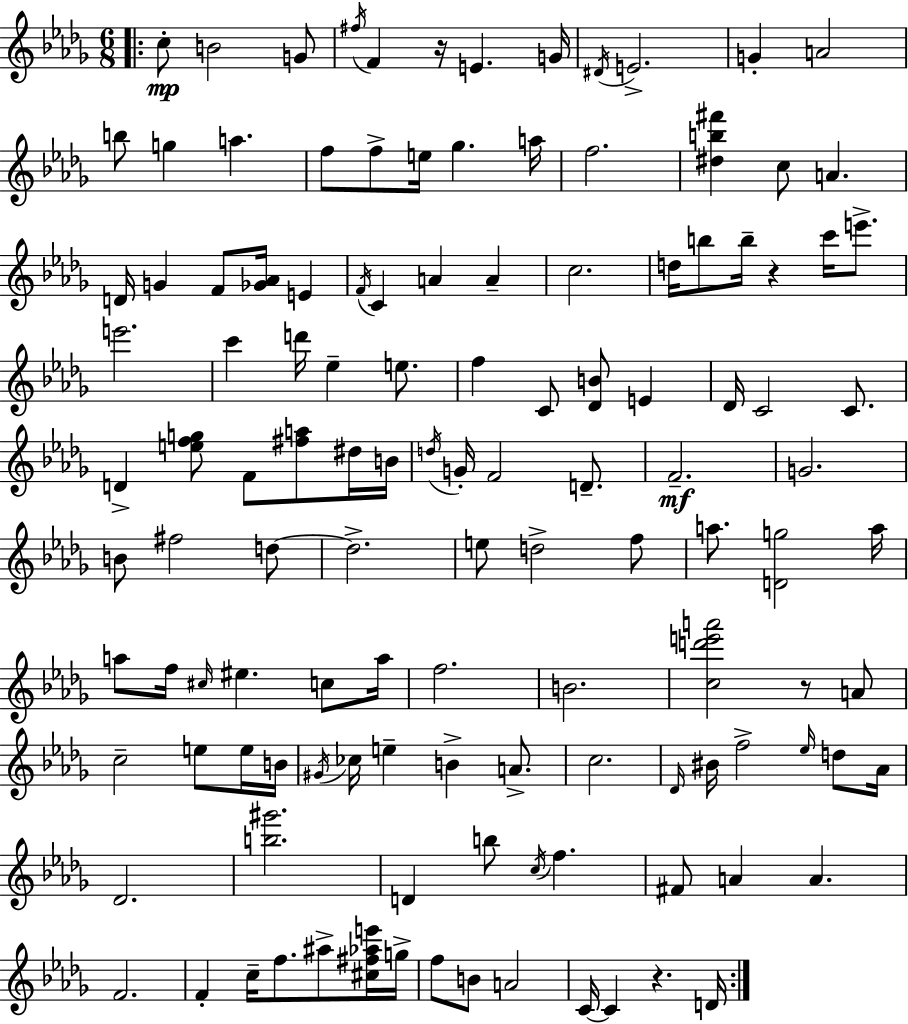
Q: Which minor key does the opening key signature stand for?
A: Bb minor